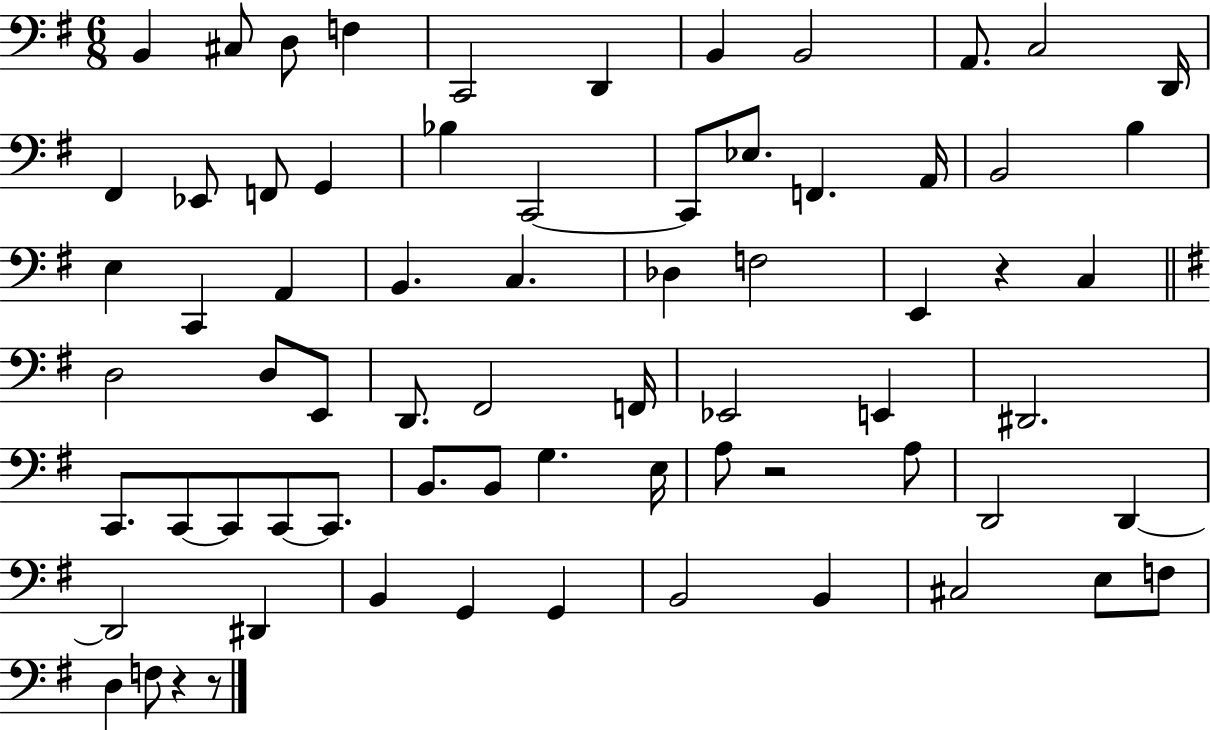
{
  \clef bass
  \numericTimeSignature
  \time 6/8
  \key g \major
  b,4 cis8 d8 f4 | c,2 d,4 | b,4 b,2 | a,8. c2 d,16 | \break fis,4 ees,8 f,8 g,4 | bes4 c,2~ | c,8 ees8. f,4. a,16 | b,2 b4 | \break e4 c,4 a,4 | b,4. c4. | des4 f2 | e,4 r4 c4 | \break \bar "||" \break \key e \minor d2 d8 e,8 | d,8. fis,2 f,16 | ees,2 e,4 | dis,2. | \break c,8. c,8~ c,8 c,8~ c,8. | b,8. b,8 g4. e16 | a8 r2 a8 | d,2 d,4~ | \break d,2 dis,4 | b,4 g,4 g,4 | b,2 b,4 | cis2 e8 f8 | \break d4 f8 r4 r8 | \bar "|."
}